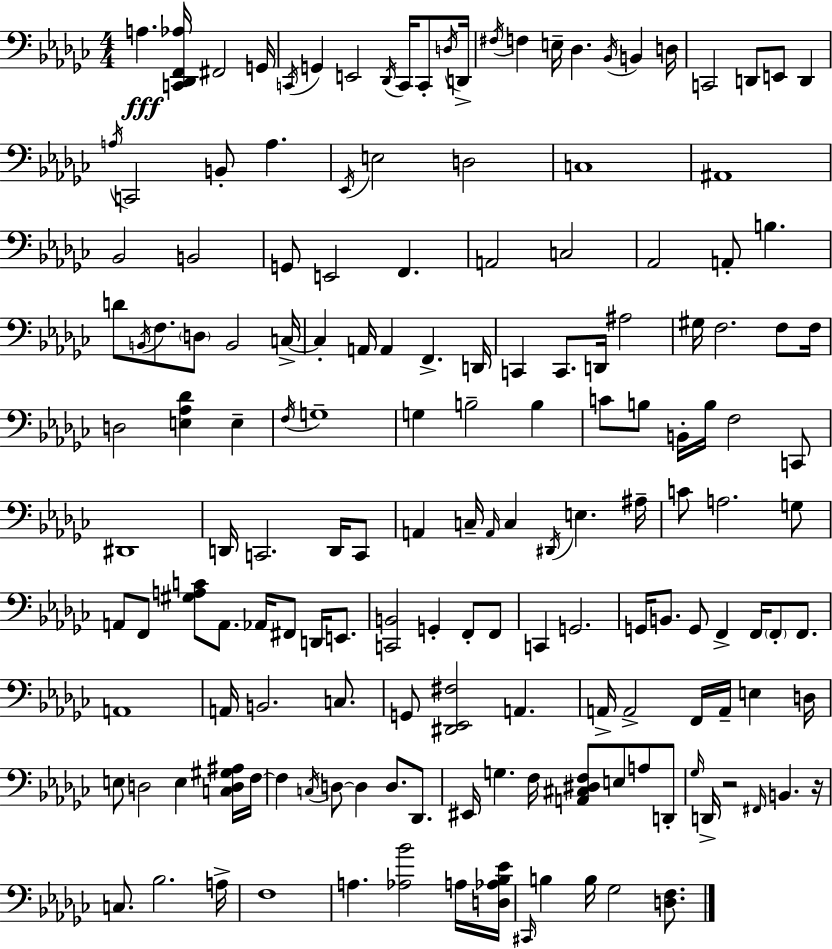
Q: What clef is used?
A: bass